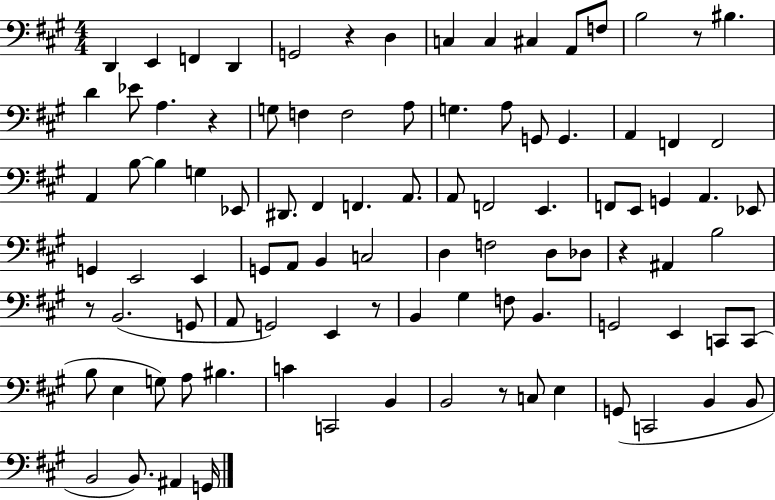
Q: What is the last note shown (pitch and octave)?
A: G2